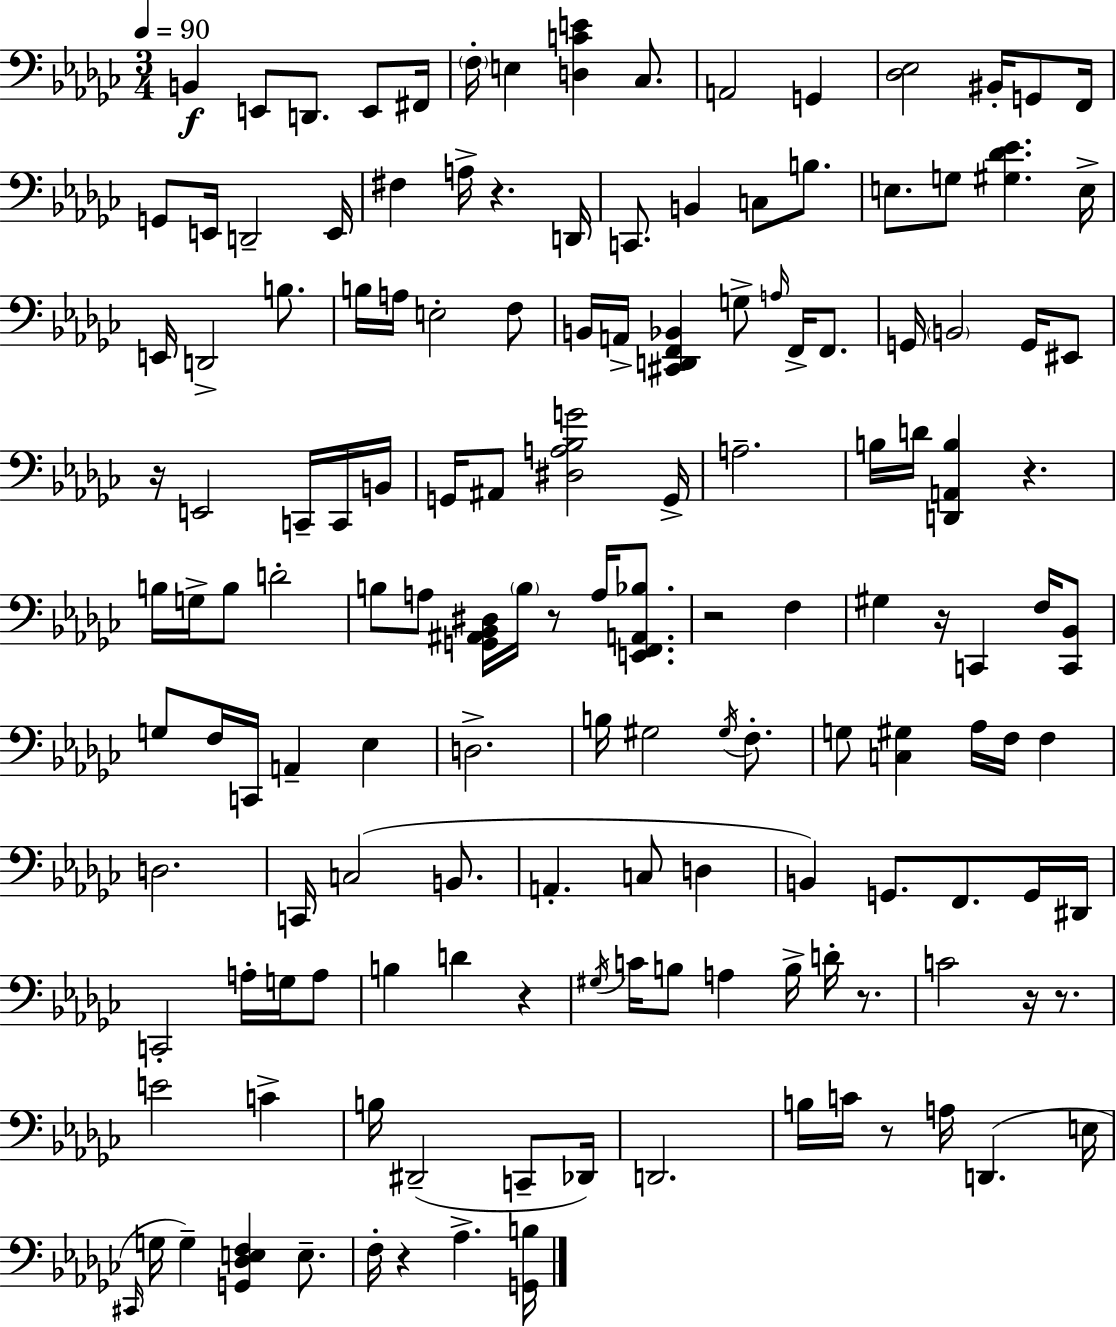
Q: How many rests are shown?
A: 12